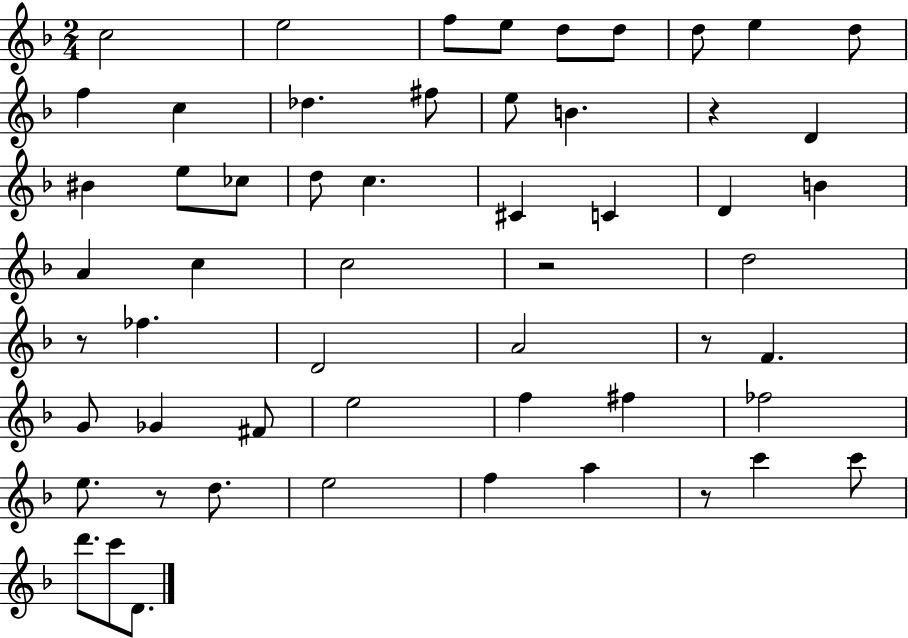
X:1
T:
M:2/4
L:1/8
K:F
c4 | e4 | f e d d | d e2 d |
f2 c2 | _d3 ^f | e =B3 | z2 D2 |
^B2 e _c | d c3 | ^C2 =C2 | D2 =B2 |
A2 c2 | c4 | z4 | d4 |
z _f3 | D4 | A4 | z F3 |
G _G2 ^F | e4 | f2 ^f2 | _f4 |
e3/2 z d3/2 | e4 | f2 a2 | z c'2 c' |
d'3/2 c' D3/2 |]